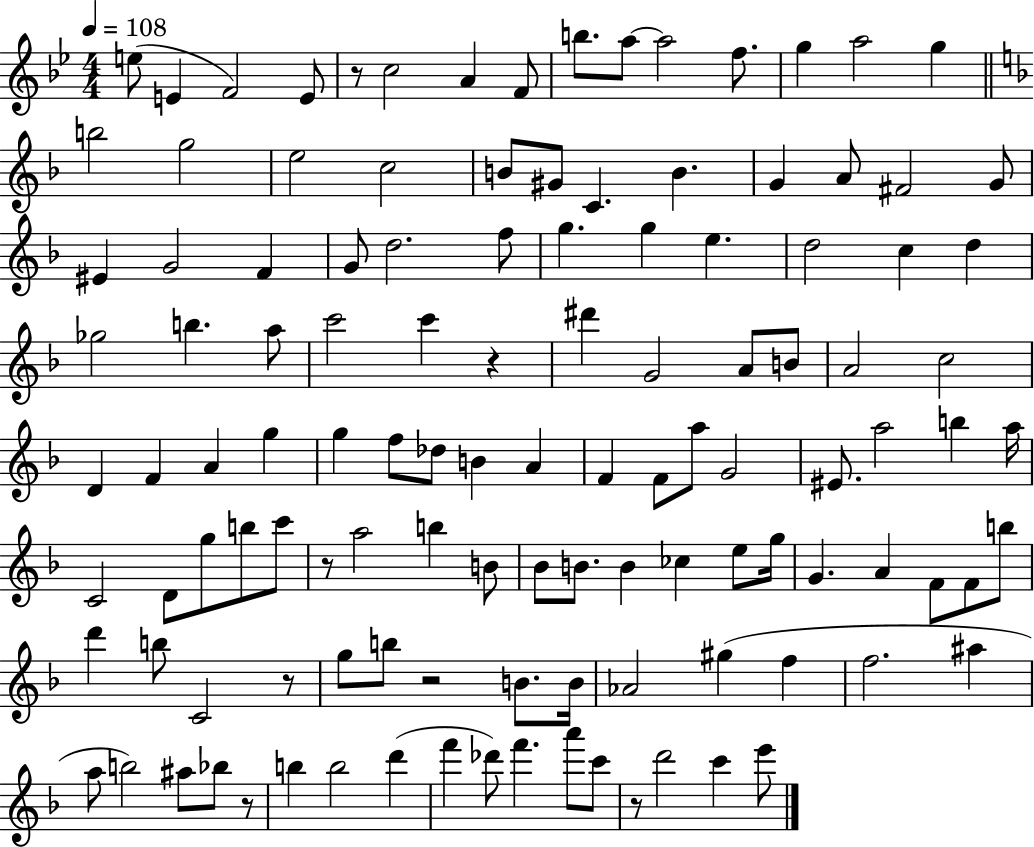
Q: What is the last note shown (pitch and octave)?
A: E6